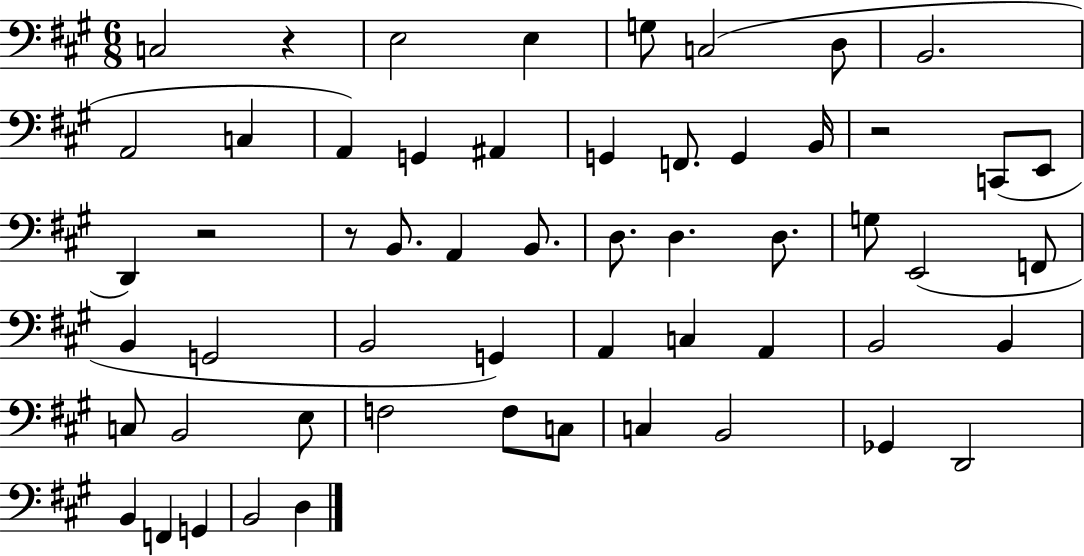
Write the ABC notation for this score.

X:1
T:
M:6/8
L:1/8
K:A clef=bass
=C,4 z2 | E,4 E,2 | =G, (=C,4 D, | B,,6 |
A,,4 =C,2 | A,,2) =G,,2 ^A,,2 | =G,,2 =F,,3/2 =G,,2 B,,/2 | z4 (=C,, E,, |
D,,2) z4 | z B,,3/2 A,,2 B,,3/2 | D,3/2 D,3 D,3/2 | =G, (E,,4 =F,, |
B,,2 =G,,4 | B,,4 =G,,2) | A,,2 =C,2 A,,2 | B,,4 B,,2 |
=C, B,,4 E, | =F,4 =F, =C, | =C,2 B,,4 | _G,,2 D,,4 |
B,,2 =F,,2 =G,,2 | B,,4 D,2 |]